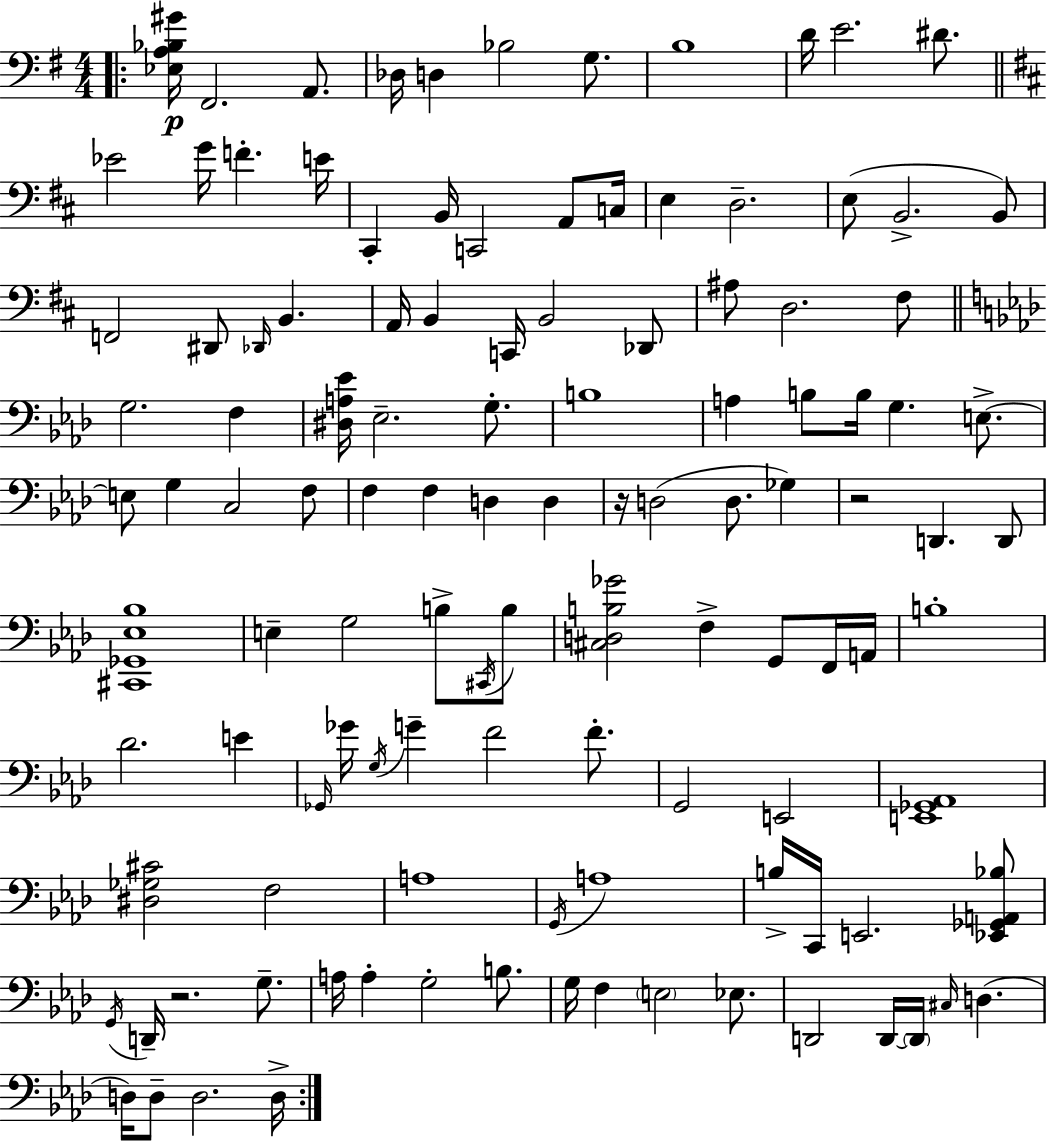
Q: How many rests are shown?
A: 3